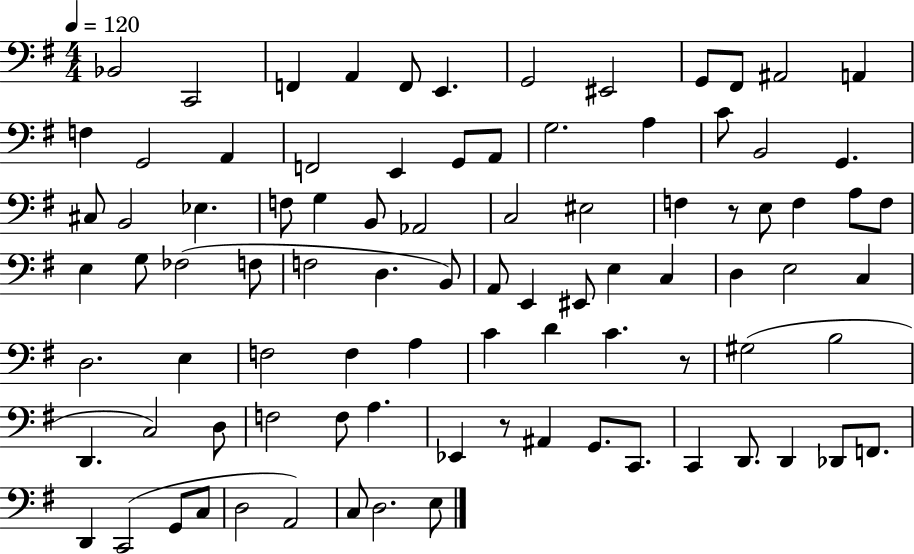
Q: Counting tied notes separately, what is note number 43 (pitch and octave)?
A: F3